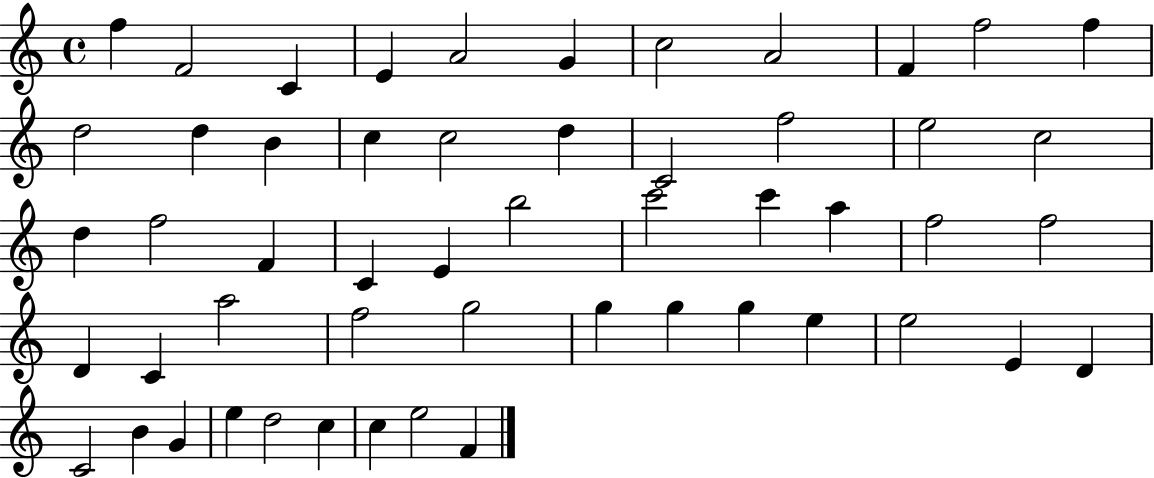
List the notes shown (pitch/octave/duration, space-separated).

F5/q F4/h C4/q E4/q A4/h G4/q C5/h A4/h F4/q F5/h F5/q D5/h D5/q B4/q C5/q C5/h D5/q C4/h F5/h E5/h C5/h D5/q F5/h F4/q C4/q E4/q B5/h C6/h C6/q A5/q F5/h F5/h D4/q C4/q A5/h F5/h G5/h G5/q G5/q G5/q E5/q E5/h E4/q D4/q C4/h B4/q G4/q E5/q D5/h C5/q C5/q E5/h F4/q